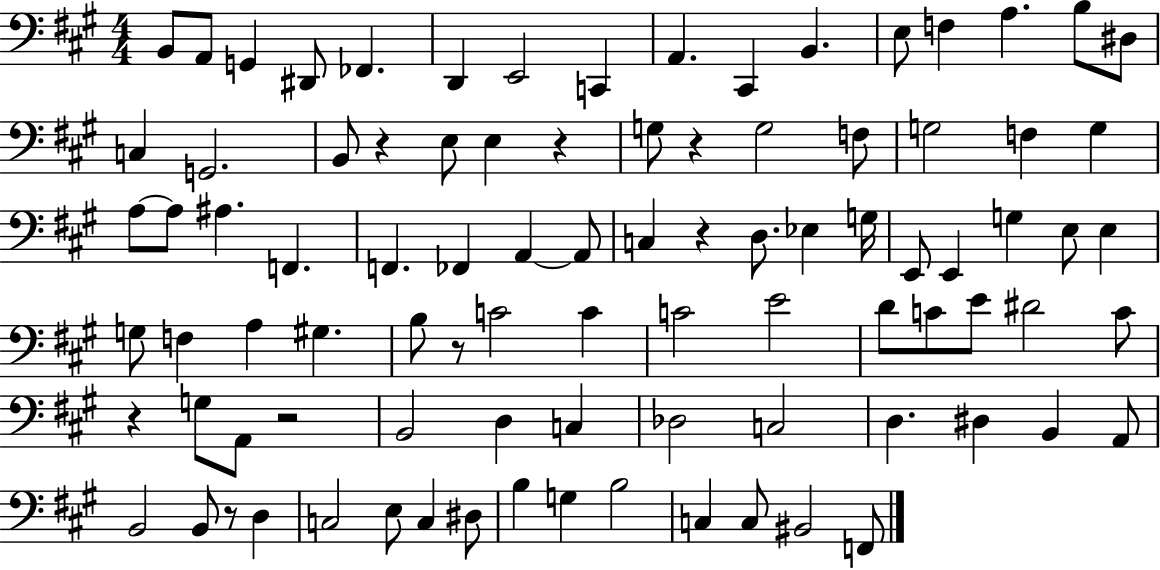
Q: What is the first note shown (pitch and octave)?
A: B2